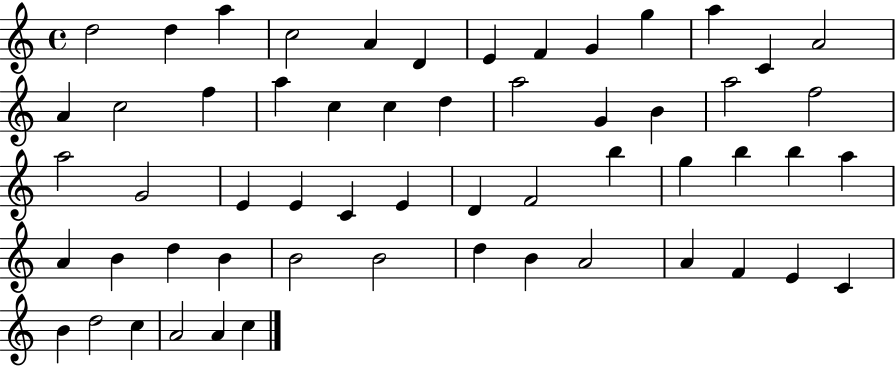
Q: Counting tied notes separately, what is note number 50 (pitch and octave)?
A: E4